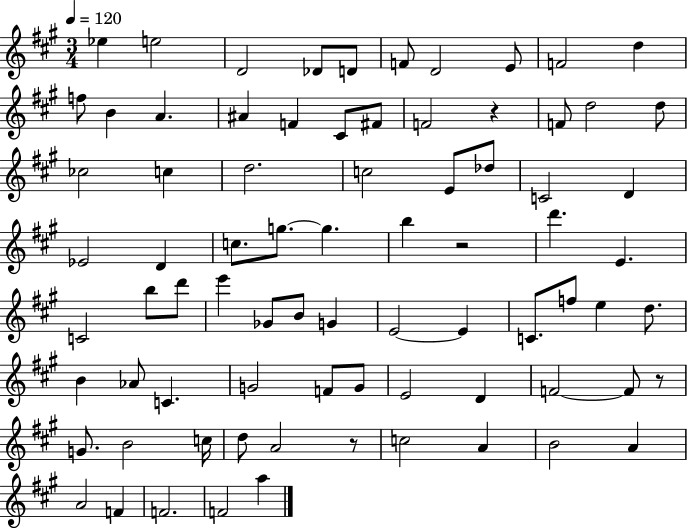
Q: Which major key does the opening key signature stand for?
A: A major